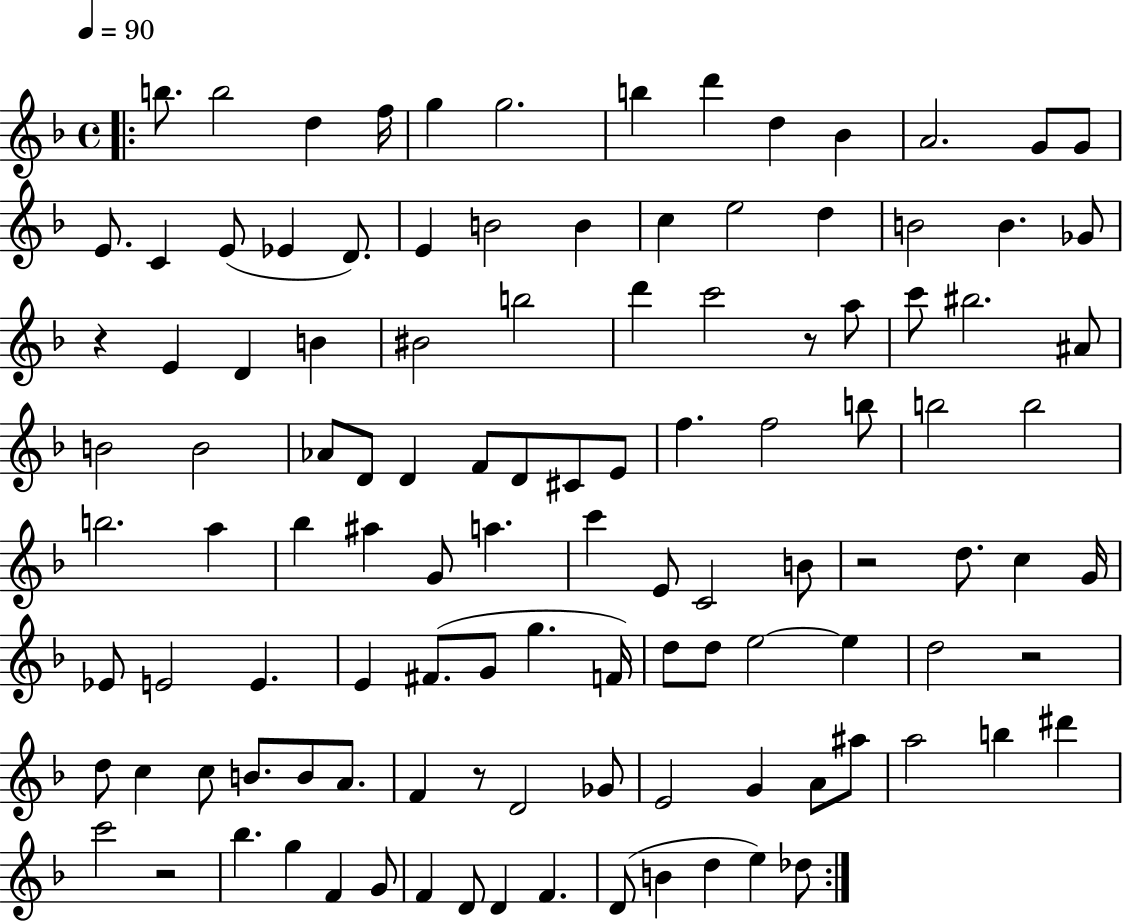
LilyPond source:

{
  \clef treble
  \time 4/4
  \defaultTimeSignature
  \key f \major
  \tempo 4 = 90
  \repeat volta 2 { \bar ".|:" b''8. b''2 d''4 f''16 | g''4 g''2. | b''4 d'''4 d''4 bes'4 | a'2. g'8 g'8 | \break e'8. c'4 e'8( ees'4 d'8.) | e'4 b'2 b'4 | c''4 e''2 d''4 | b'2 b'4. ges'8 | \break r4 e'4 d'4 b'4 | bis'2 b''2 | d'''4 c'''2 r8 a''8 | c'''8 bis''2. ais'8 | \break b'2 b'2 | aes'8 d'8 d'4 f'8 d'8 cis'8 e'8 | f''4. f''2 b''8 | b''2 b''2 | \break b''2. a''4 | bes''4 ais''4 g'8 a''4. | c'''4 e'8 c'2 b'8 | r2 d''8. c''4 g'16 | \break ees'8 e'2 e'4. | e'4 fis'8.( g'8 g''4. f'16) | d''8 d''8 e''2~ e''4 | d''2 r2 | \break d''8 c''4 c''8 b'8. b'8 a'8. | f'4 r8 d'2 ges'8 | e'2 g'4 a'8 ais''8 | a''2 b''4 dis'''4 | \break c'''2 r2 | bes''4. g''4 f'4 g'8 | f'4 d'8 d'4 f'4. | d'8( b'4 d''4 e''4) des''8 | \break }
}